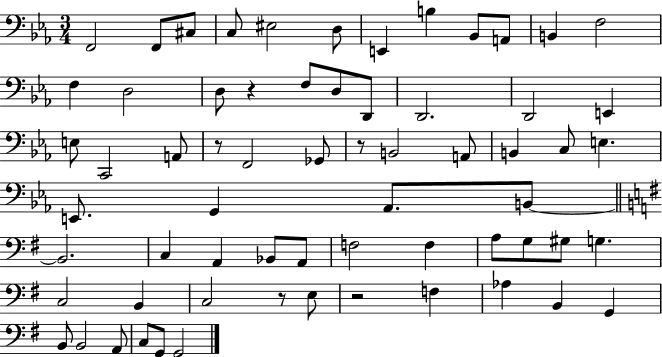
F2/h F2/e C#3/e C3/e E#3/h D3/e E2/q B3/q Bb2/e A2/e B2/q F3/h F3/q D3/h D3/e R/q F3/e D3/e D2/e D2/h. D2/h E2/q E3/e C2/h A2/e R/e F2/h Gb2/e R/e B2/h A2/e B2/q C3/e E3/q. E2/e. G2/q Ab2/e. B2/e B2/h. C3/q A2/q Bb2/e A2/e F3/h F3/q A3/e G3/e G#3/e G3/q. C3/h B2/q C3/h R/e E3/e R/h F3/q Ab3/q B2/q G2/q B2/e B2/h A2/e C3/e G2/e G2/h